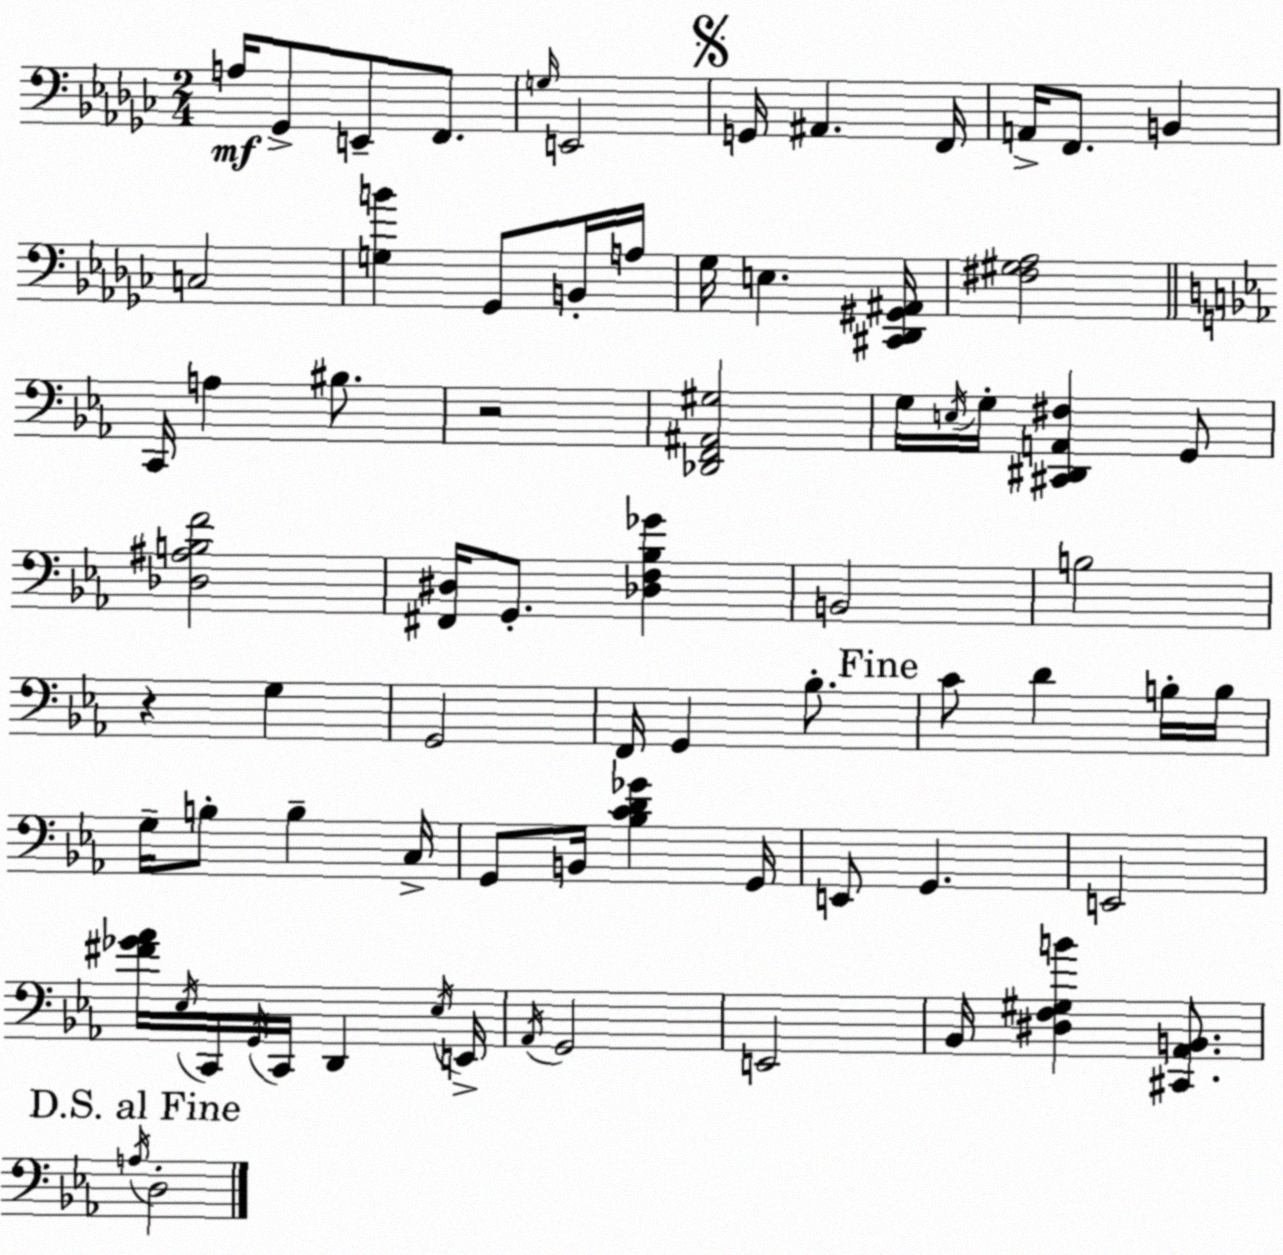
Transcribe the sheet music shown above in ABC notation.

X:1
T:
M:2/4
L:1/8
K:Ebm clef=bass
!mf!=A,/2 !accent!G,, !tenuto!=E,, F,,3/2 | {=G,/2} =E,,4 !segno!| =G,,/2 ^A,,3 F,,/2 | !accent!=A,,/2 F,,3/2 =B,,2 |
=C,4 | [=G,=B]2 _G,, .=B,,/2 =A,/2 | G,/2 =E,3 [^C,,D,,^G,,^A,,]/2 | [^F,^G,A,]4 ||
K:Cm clef=bass
C,,/2 =A,2 ^B,3/2 | z4 | [_D,,F,,^A,,^G,]4 | G,/2 {/=E,/2} .G,/2 [^C,,^D,,=A,,^F,]2 G,, |
[_D,^A,=B,F]4 | [^F,,^D,]/2 .G,,3/2 [_D,=F,B,_G]2 | =B,,4 | =B,4 |
z2 G,2 | G,,4 | F,,/2 G,,2 .B,3/2 "^Fine"| C D2 .=B,/2 =B,/2 |
!tenuto!G,/2 .=B, !tenuto!=B,2 !accent!C,/2 | G,, =B,,/2 [_B,CD_G]2 =G,,/2 | =E,, G,,3 | =E,,4 |
[^F_GA]/2 {/E,/2} C,,/2 {/=G,,/2} C,,/2 D,,2 {/E,/2} !accent!=E,,/2 | {/A,,/2} G,,4 | =E,,4 | B,,/2 [^D,F,^G,=B]2 [^C,,A,,=B,,]3/2 |
{/=A,/2} .D,4 "^D.S. al Fine"|]